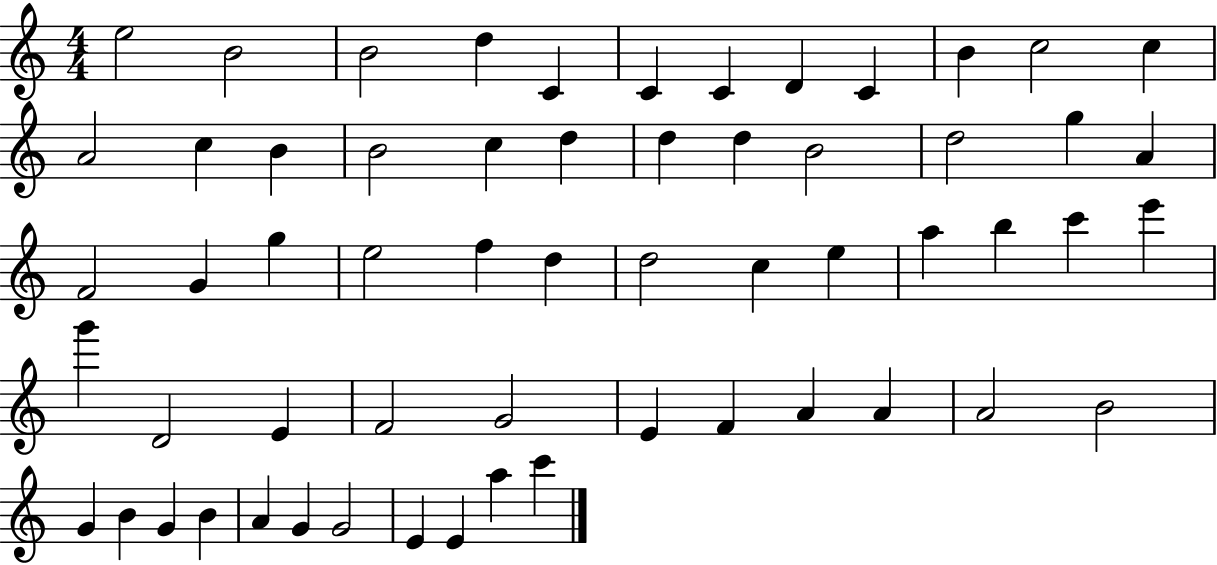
{
  \clef treble
  \numericTimeSignature
  \time 4/4
  \key c \major
  e''2 b'2 | b'2 d''4 c'4 | c'4 c'4 d'4 c'4 | b'4 c''2 c''4 | \break a'2 c''4 b'4 | b'2 c''4 d''4 | d''4 d''4 b'2 | d''2 g''4 a'4 | \break f'2 g'4 g''4 | e''2 f''4 d''4 | d''2 c''4 e''4 | a''4 b''4 c'''4 e'''4 | \break g'''4 d'2 e'4 | f'2 g'2 | e'4 f'4 a'4 a'4 | a'2 b'2 | \break g'4 b'4 g'4 b'4 | a'4 g'4 g'2 | e'4 e'4 a''4 c'''4 | \bar "|."
}